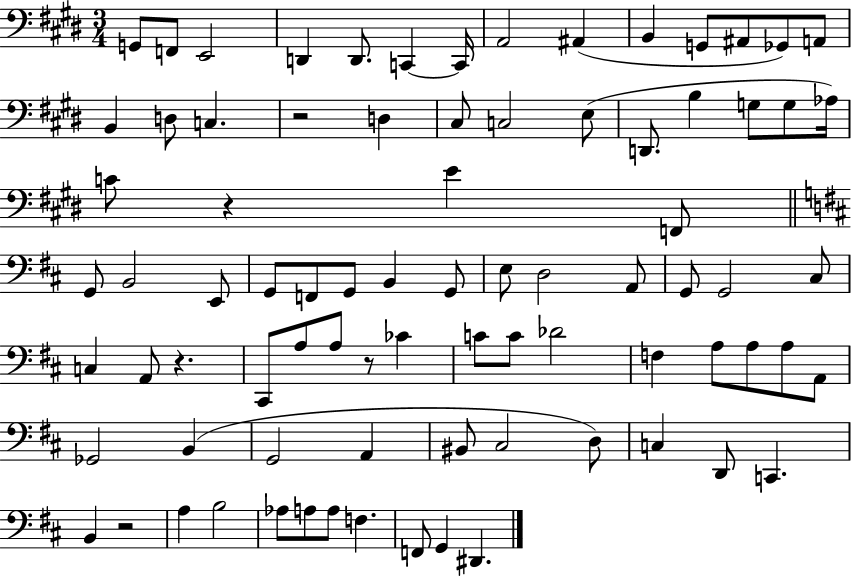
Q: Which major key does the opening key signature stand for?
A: E major